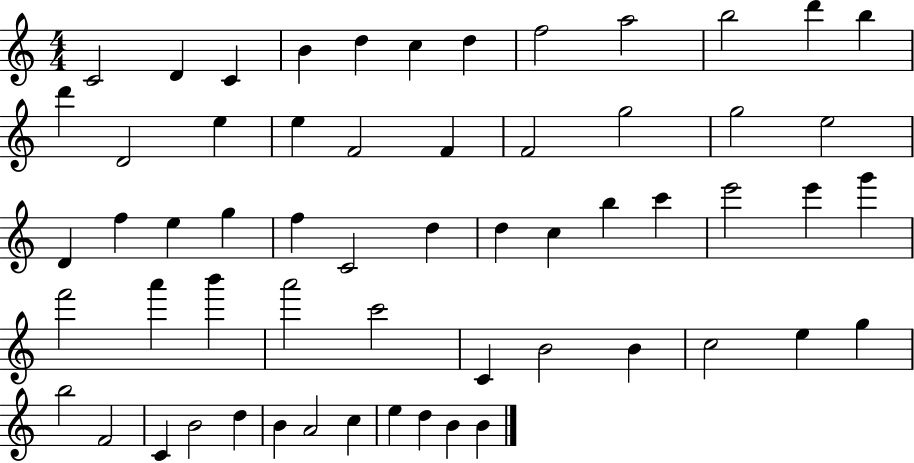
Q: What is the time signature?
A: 4/4